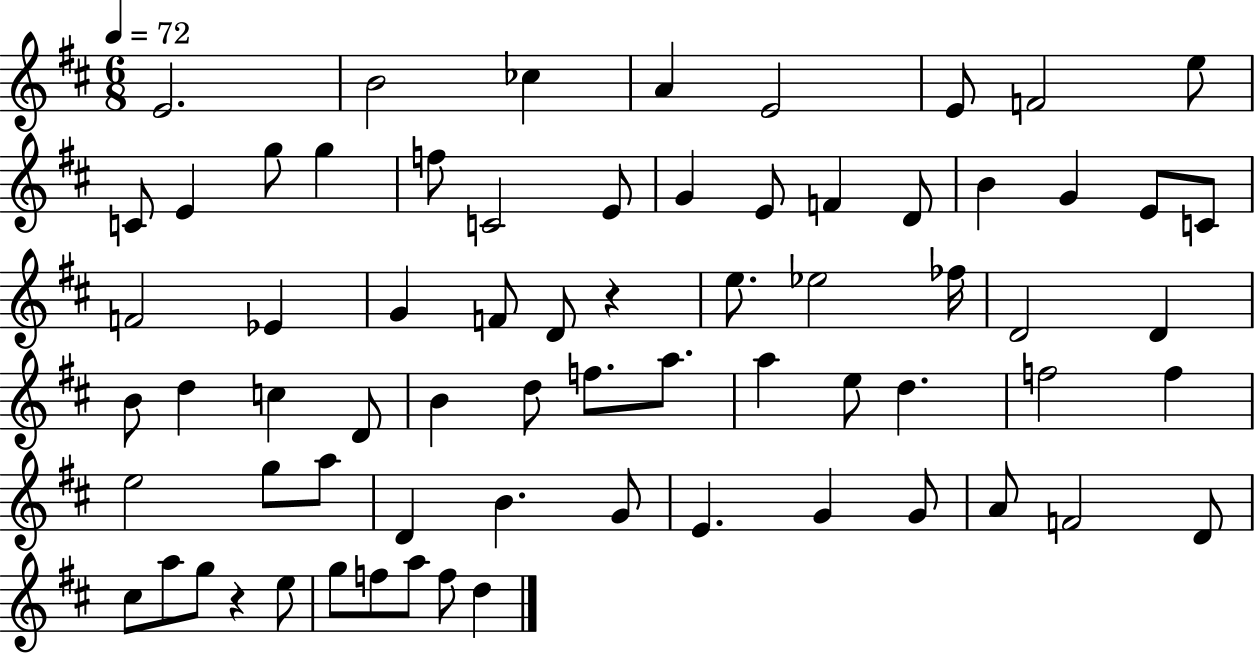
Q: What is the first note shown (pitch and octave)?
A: E4